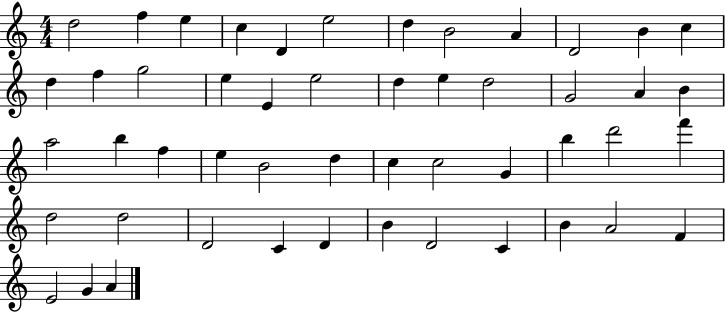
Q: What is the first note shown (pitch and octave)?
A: D5